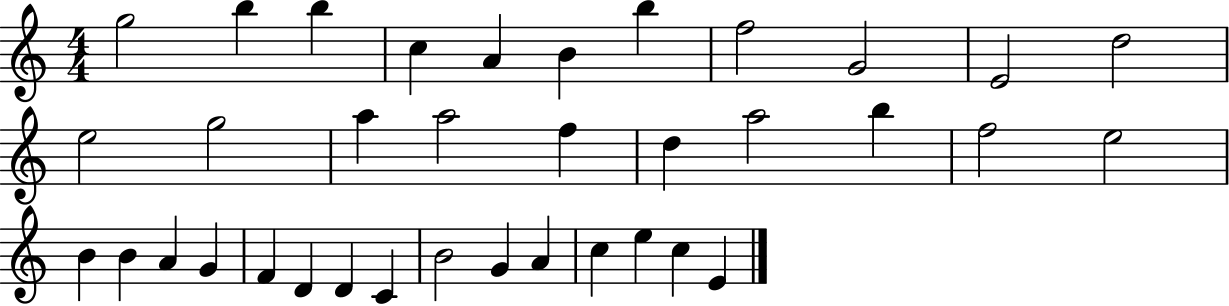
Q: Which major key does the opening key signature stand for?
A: C major